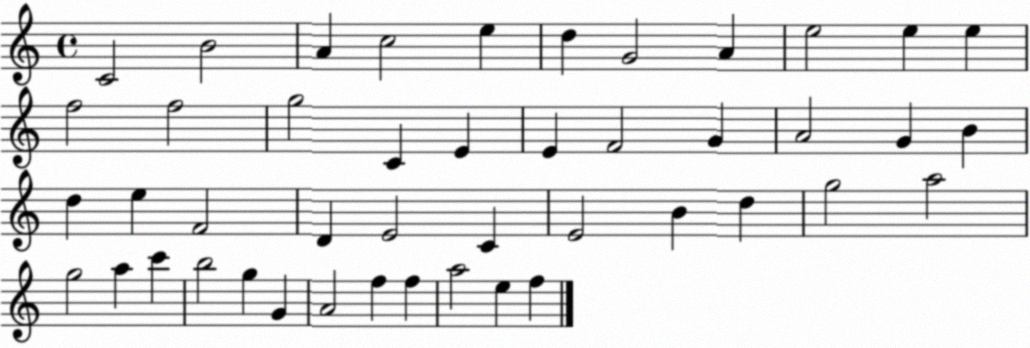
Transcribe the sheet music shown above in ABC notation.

X:1
T:
M:C
L:1/8
K:C
C4 B4 | A2 c4 e2 | d2 G4 A2 | e4 e2 e2 |
f4 f4 | g4 C2 E2 | E2 F4 G2 | A4 G2 B2 |
d2 e2 F4 | D2 E4 C2 | E4 B2 d2 | g4 a4 |
g4 a2 c'2 | b4 g2 G2 | A4 f2 f2 | a4 e2 f2 |]